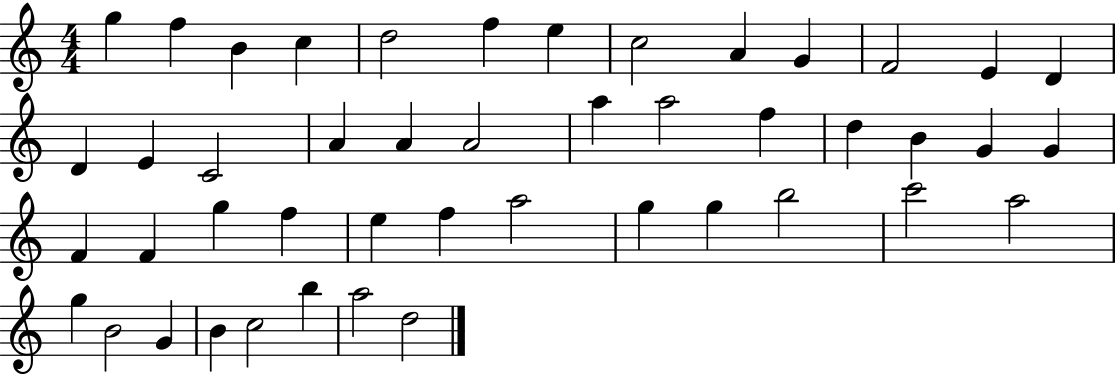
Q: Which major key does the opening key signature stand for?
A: C major